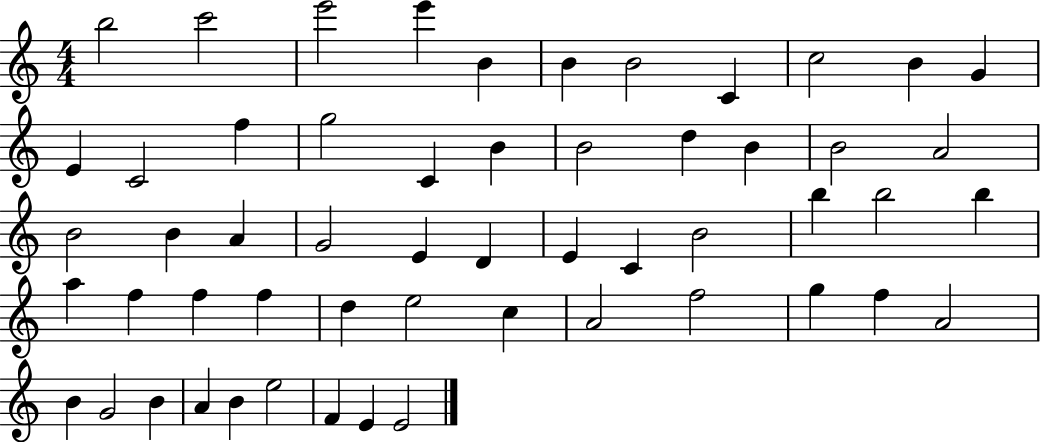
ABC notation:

X:1
T:
M:4/4
L:1/8
K:C
b4 c'4 | e'4 e'2 B2 | B2 B4 C2 | c4 B2 G2 |
E2 C4 f2 | g4 C2 B2 | B4 d2 B2 | B4 A4 |
B4 B2 A2 | G4 E2 D2 | E2 C2 B4 | b2 b4 b2 |
a2 f2 f2 f2 | d2 e4 c2 | A4 f4 | g2 f2 A4 |
B2 G4 B2 | A2 B2 e4 | F2 E2 E4 |]